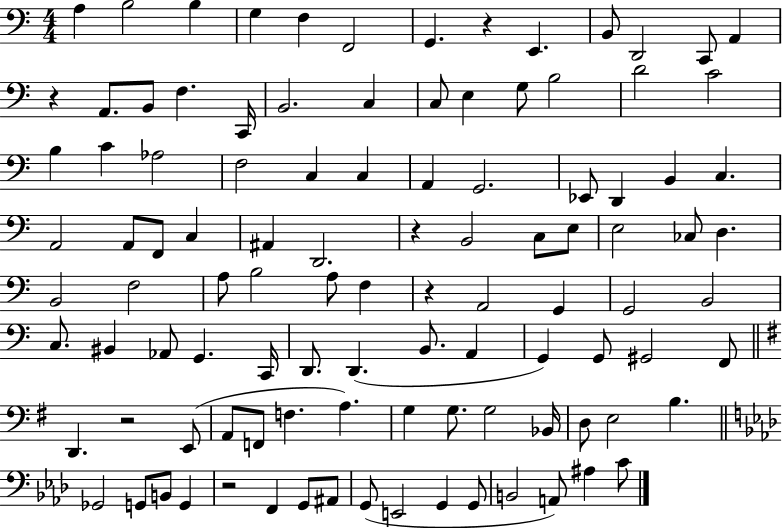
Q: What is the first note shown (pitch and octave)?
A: A3